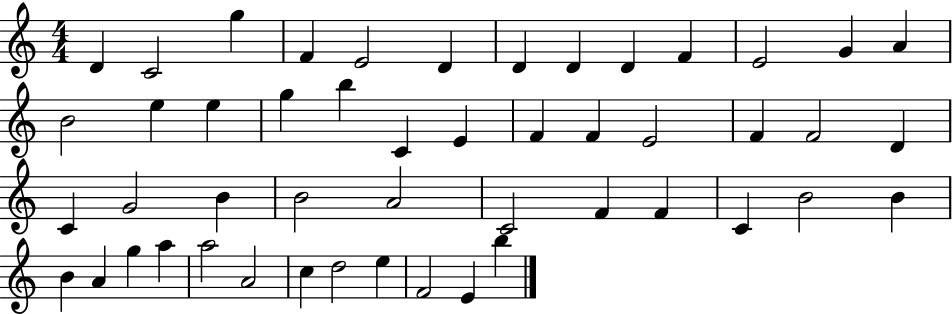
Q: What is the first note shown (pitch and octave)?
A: D4